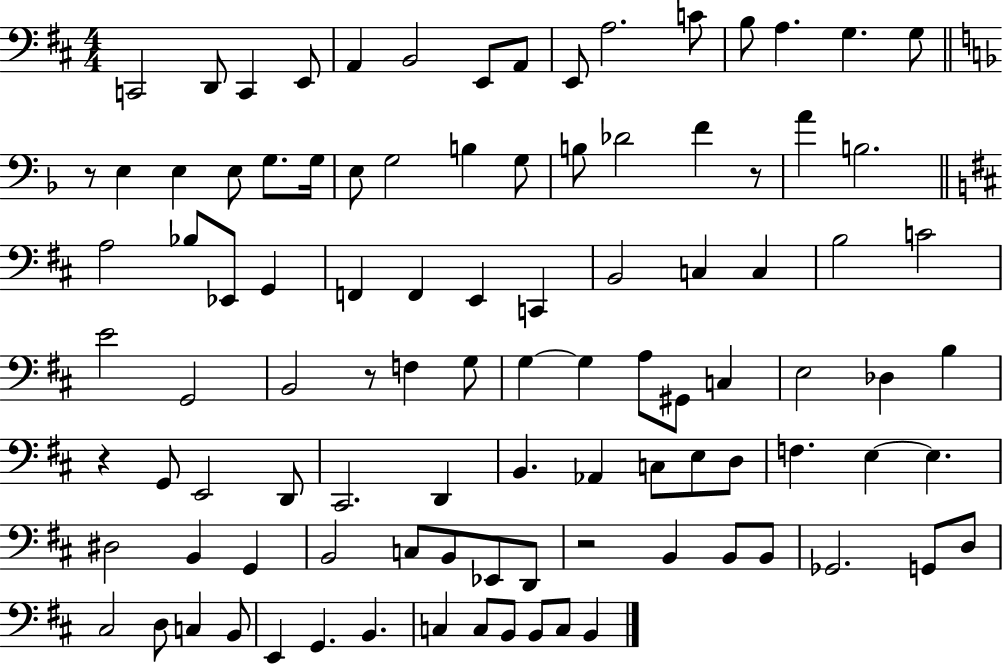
{
  \clef bass
  \numericTimeSignature
  \time 4/4
  \key d \major
  c,2 d,8 c,4 e,8 | a,4 b,2 e,8 a,8 | e,8 a2. c'8 | b8 a4. g4. g8 | \break \bar "||" \break \key d \minor r8 e4 e4 e8 g8. g16 | e8 g2 b4 g8 | b8 des'2 f'4 r8 | a'4 b2. | \break \bar "||" \break \key d \major a2 bes8 ees,8 g,4 | f,4 f,4 e,4 c,4 | b,2 c4 c4 | b2 c'2 | \break e'2 g,2 | b,2 r8 f4 g8 | g4~ g4 a8 gis,8 c4 | e2 des4 b4 | \break r4 g,8 e,2 d,8 | cis,2. d,4 | b,4. aes,4 c8 e8 d8 | f4. e4~ e4. | \break dis2 b,4 g,4 | b,2 c8 b,8 ees,8 d,8 | r2 b,4 b,8 b,8 | ges,2. g,8 d8 | \break cis2 d8 c4 b,8 | e,4 g,4. b,4. | c4 c8 b,8 b,8 c8 b,4 | \bar "|."
}